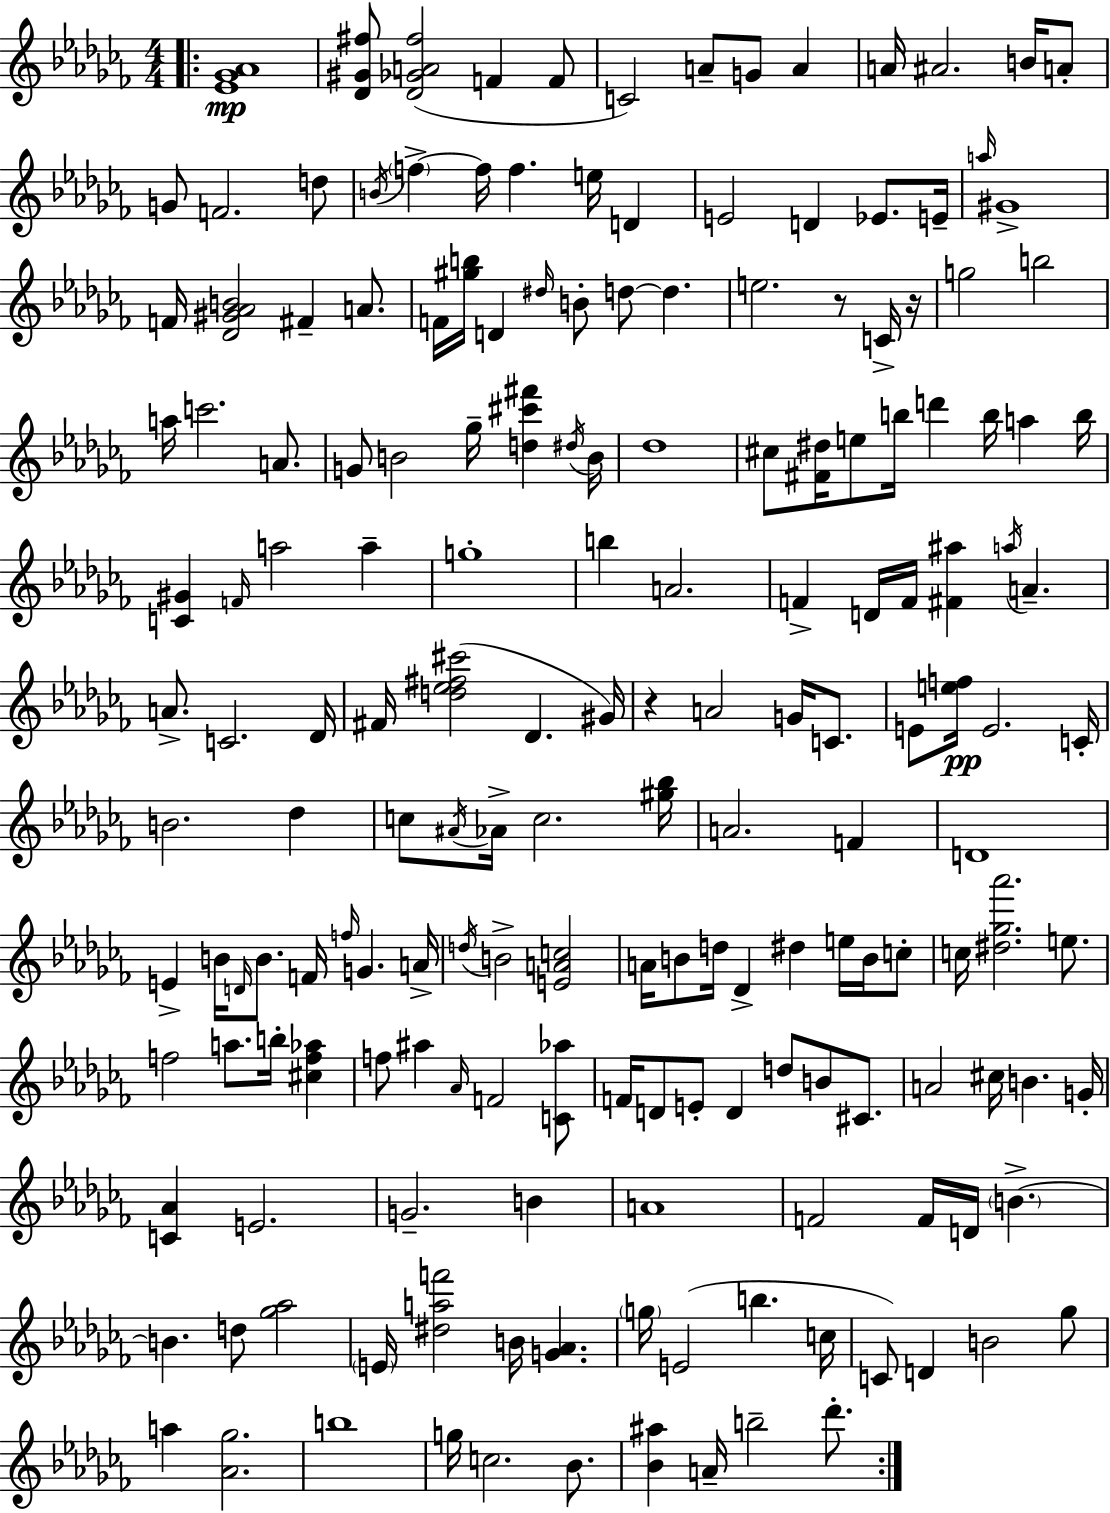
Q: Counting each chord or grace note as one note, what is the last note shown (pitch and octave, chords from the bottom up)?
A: Db6